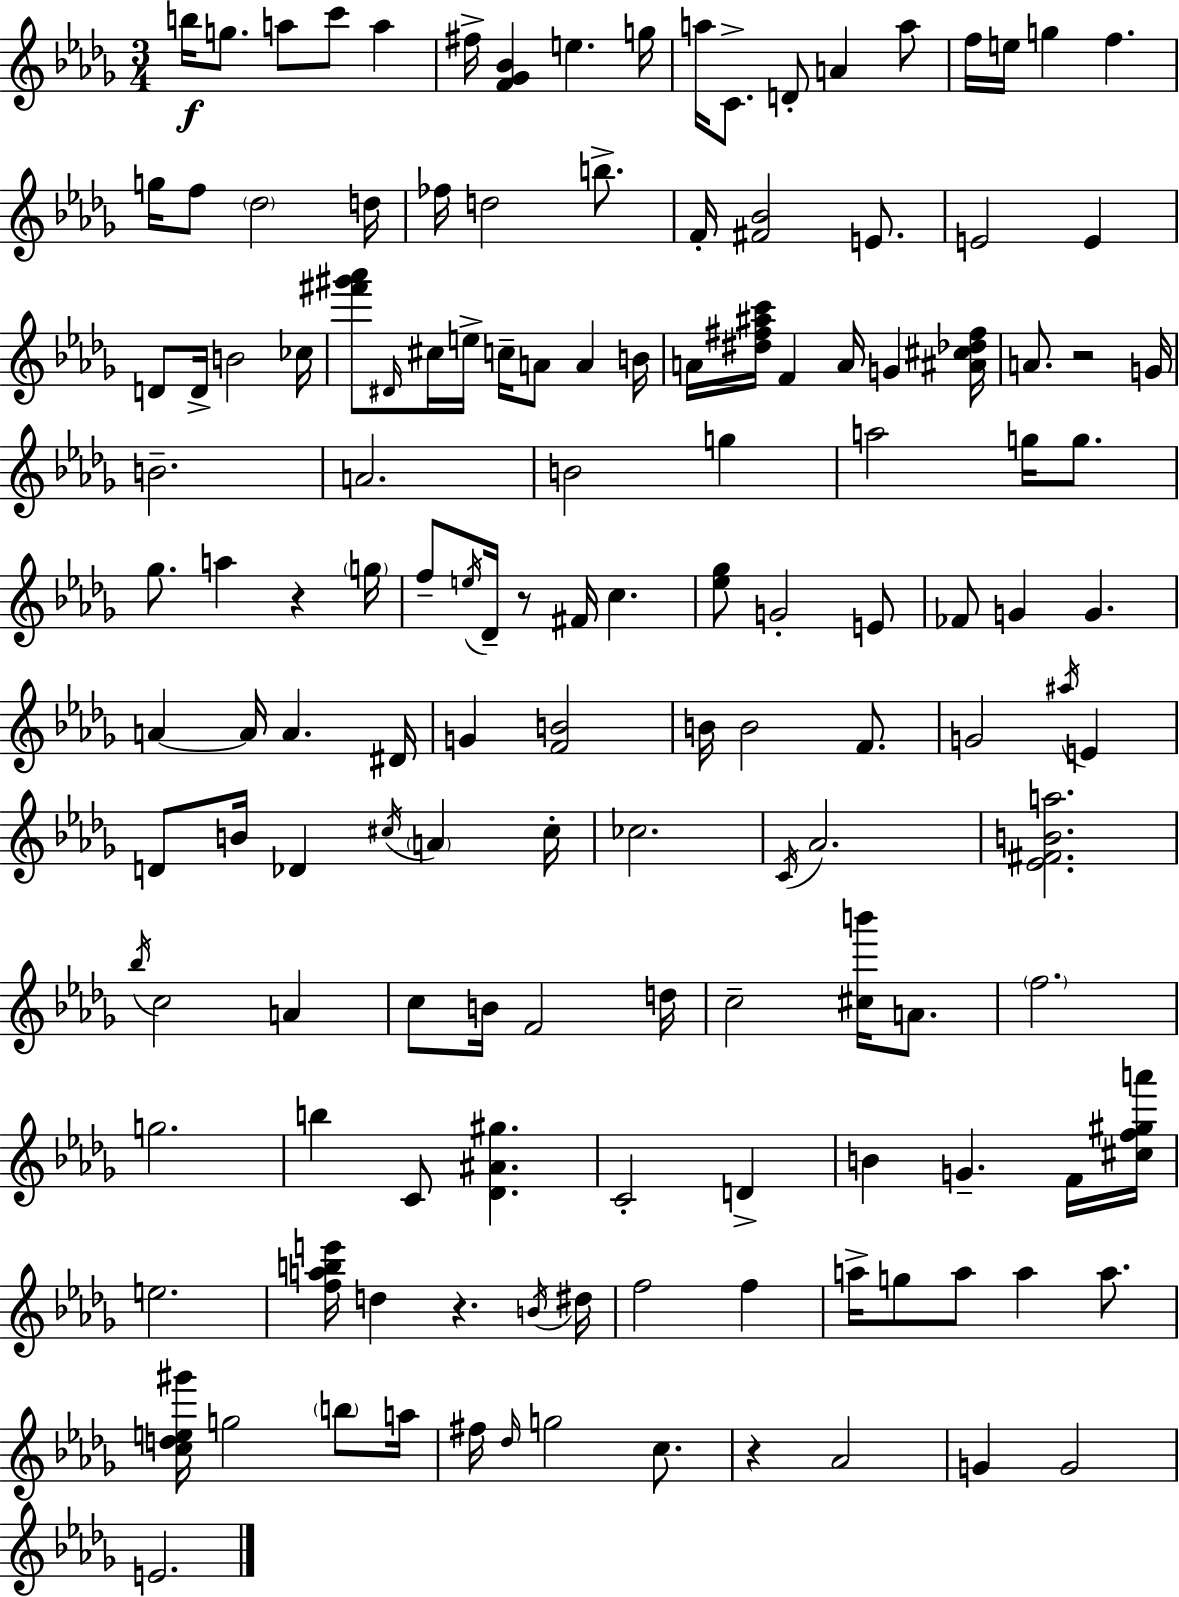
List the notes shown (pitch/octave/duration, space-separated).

B5/s G5/e. A5/e C6/e A5/q F#5/s [F4,Gb4,Bb4]/q E5/q. G5/s A5/s C4/e. D4/e A4/q A5/e F5/s E5/s G5/q F5/q. G5/s F5/e Db5/h D5/s Fb5/s D5/h B5/e. F4/s [F#4,Bb4]/h E4/e. E4/h E4/q D4/e D4/s B4/h Cb5/s [F#6,G#6,Ab6]/e {D#4/s} C#5/s E5/s C5/s A4/e A4/q B4/s A4/s [D#5,F#5,A#5,C6]/s F4/q A4/s G4/q [A#4,C#5,Db5,F#5]/s A4/e. R/h G4/s B4/h. A4/h. B4/h G5/q A5/h G5/s G5/e. Gb5/e. A5/q R/q G5/s F5/e {E5/s} Db4/s R/e F#4/s C5/q. [Eb5,Gb5]/e G4/h E4/e Fb4/e G4/q G4/q. A4/q A4/s A4/q. D#4/s G4/q [F4,B4]/h B4/s B4/h F4/e. G4/h {A#5/s} E4/q D4/e B4/s Db4/q {C#5/s} A4/q C#5/s Cb5/h. {C4/s} Ab4/h. [Eb4,F#4,B4,A5]/h. {Bb5/s} C5/h A4/q C5/e B4/s F4/h D5/s C5/h [C#5,B6]/s A4/e. F5/h. G5/h. B5/q C4/e [Db4,A#4,G#5]/q. C4/h D4/q B4/q G4/q. F4/s [C#5,F5,G#5,A6]/s E5/h. [F5,A5,B5,E6]/s D5/q R/q. {B4/s} D#5/s F5/h F5/q A5/s G5/e A5/e A5/q A5/e. [C5,D5,E5,G#6]/s G5/h B5/e A5/s F#5/s {Db5/s} G5/h C5/e. R/q Ab4/h G4/q G4/h E4/h.